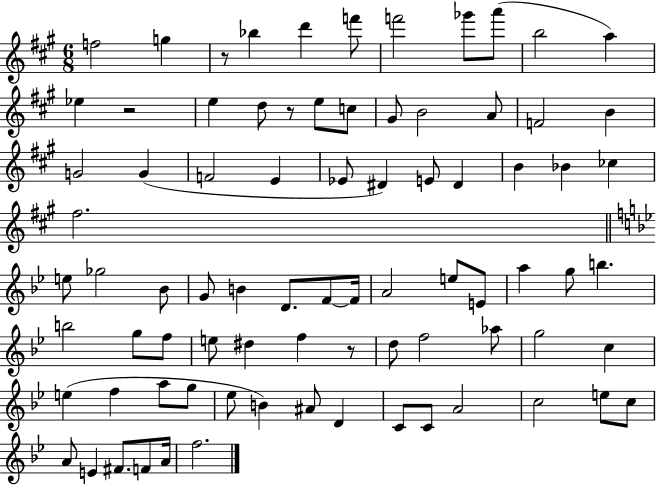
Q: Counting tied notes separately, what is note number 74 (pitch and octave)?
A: F#4